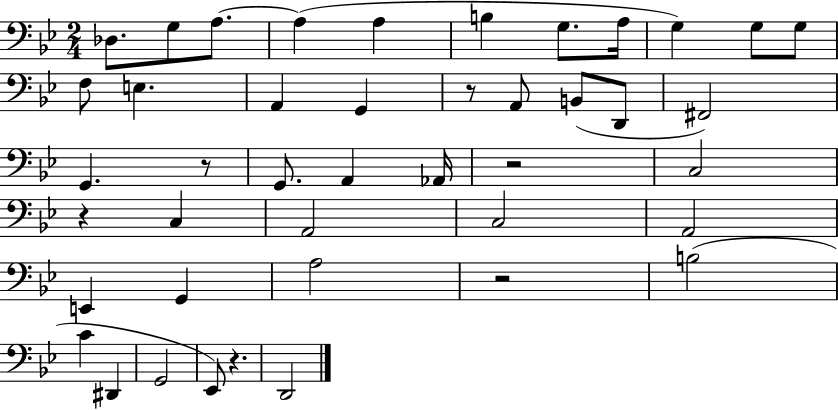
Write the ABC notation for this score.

X:1
T:
M:2/4
L:1/8
K:Bb clef=bass
_D,3/2 G, A,3/2- | (A,2 A,2 | =B,2 G,3/2 A,/2 | G,2) G, G, |
F, =E,3 | A,,2 G,,2 | z A,, (=B,, D,, | ^F,,4) |
G,,3 z | G,,3/2 A,,2 _A,,/2 | z4 | C,4 |
z2 C,2 | A,,4 | C,4 | A,,4 |
=E,,2 G,,2 | A,4 | z4 | (=B,4 |
C2 ^D,,2 | G,,4 | E,,) z3 | D,,4 |]